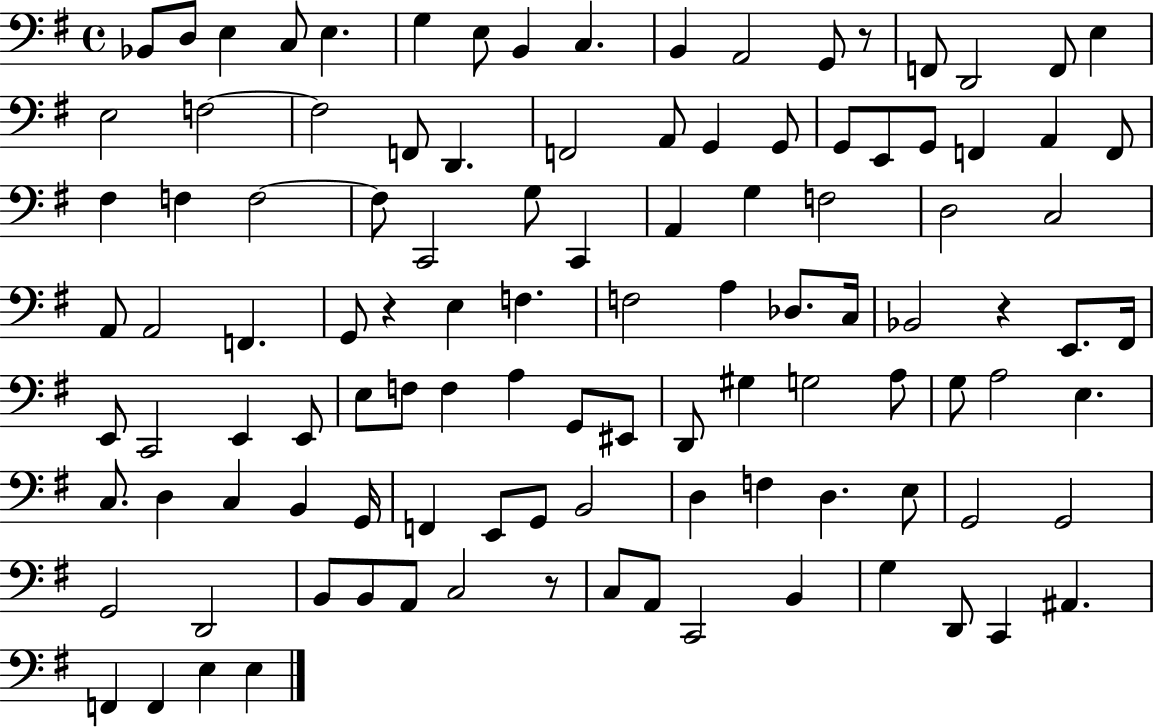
Bb2/e D3/e E3/q C3/e E3/q. G3/q E3/e B2/q C3/q. B2/q A2/h G2/e R/e F2/e D2/h F2/e E3/q E3/h F3/h F3/h F2/e D2/q. F2/h A2/e G2/q G2/e G2/e E2/e G2/e F2/q A2/q F2/e F#3/q F3/q F3/h F3/e C2/h G3/e C2/q A2/q G3/q F3/h D3/h C3/h A2/e A2/h F2/q. G2/e R/q E3/q F3/q. F3/h A3/q Db3/e. C3/s Bb2/h R/q E2/e. F#2/s E2/e C2/h E2/q E2/e E3/e F3/e F3/q A3/q G2/e E#2/e D2/e G#3/q G3/h A3/e G3/e A3/h E3/q. C3/e. D3/q C3/q B2/q G2/s F2/q E2/e G2/e B2/h D3/q F3/q D3/q. E3/e G2/h G2/h G2/h D2/h B2/e B2/e A2/e C3/h R/e C3/e A2/e C2/h B2/q G3/q D2/e C2/q A#2/q. F2/q F2/q E3/q E3/q